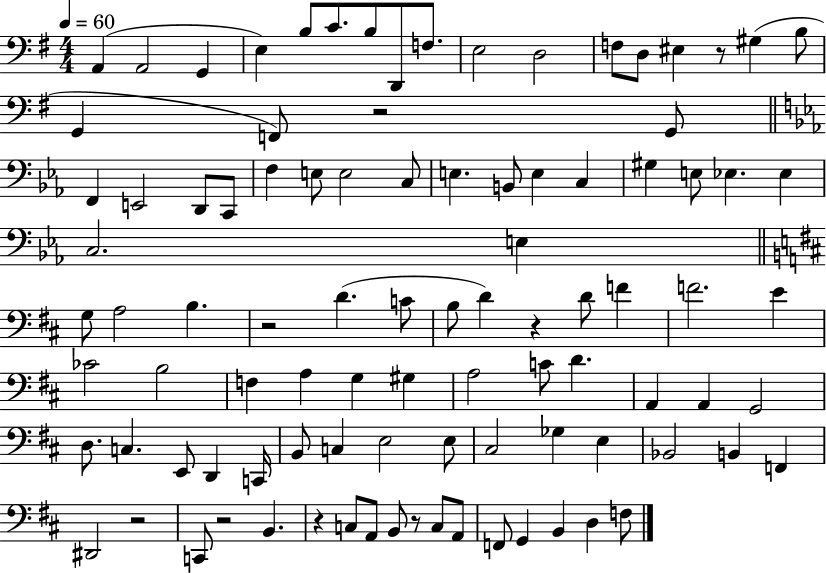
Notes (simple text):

A2/q A2/h G2/q E3/q B3/e C4/e. B3/e D2/e F3/e. E3/h D3/h F3/e D3/e E#3/q R/e G#3/q B3/e G2/q F2/e R/h G2/e F2/q E2/h D2/e C2/e F3/q E3/e E3/h C3/e E3/q. B2/e E3/q C3/q G#3/q E3/e Eb3/q. Eb3/q C3/h. E3/q G3/e A3/h B3/q. R/h D4/q. C4/e B3/e D4/q R/q D4/e F4/q F4/h. E4/q Cb4/h B3/h F3/q A3/q G3/q G#3/q A3/h C4/e D4/q. A2/q A2/q G2/h D3/e. C3/q. E2/e D2/q C2/s B2/e C3/q E3/h E3/e C#3/h Gb3/q E3/q Bb2/h B2/q F2/q D#2/h R/h C2/e R/h B2/q. R/q C3/e A2/e B2/e R/e C3/e A2/e F2/e G2/q B2/q D3/q F3/e